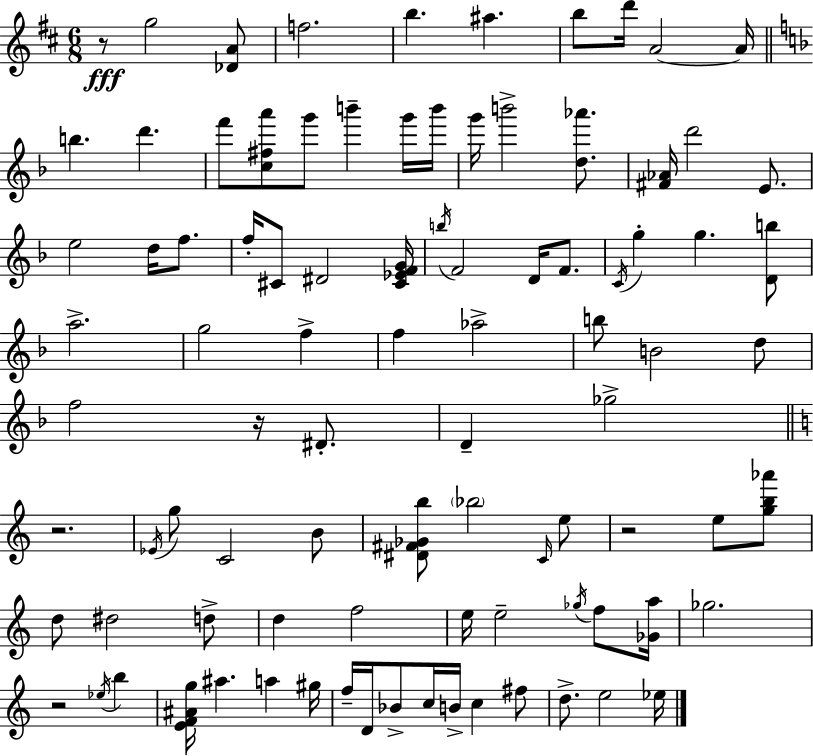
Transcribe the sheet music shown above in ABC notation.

X:1
T:
M:6/8
L:1/8
K:D
!fff!z g4 [_DA] | =f6 | b3 ^a3 | b d'/2 A4- A/2 ||
K:F
=b3 d'3 | f' [c^fa'] g' !tenuto!=b'2 g'/2 =b'/2 | g'/2 !accent!=b'4 [d_a']3/2 | [^F_A]/2 d'4 E3/2 |
e4 d/2 f3/2 | .f/2 ^C ^D4 [^C_EFG]/2 | {/=b/2} F4 D/2 F3/2 | {/C/2} .g2 g3 [D=b] |
!accent!a6 | g4 !accent!f2 | f2 !accent!_a4 | =b =B4 d |
f4 z/2 .^D3/2 | !tenuto!D2 !accent!_g4 ||
K:C
z6 | {/_E/2} g C4 B | [^D^F_Gb] _b4 {C/2} e | z4 e [gb_a'] |
d ^d4 !accent!=d | d2 f4 | e/2 !tenuto!e4 {/_g/2} f [_Ga]/2 | _g6 |
z4 {/_e/2} b2 | [EF^Ag]/2 ^a3 =a2 ^g/2 | !tenuto!f/2 D/2 !accent!_B c/2 !accent!=B/2 c2 ^f | !accent!d3/2 e4 _e/2 |]